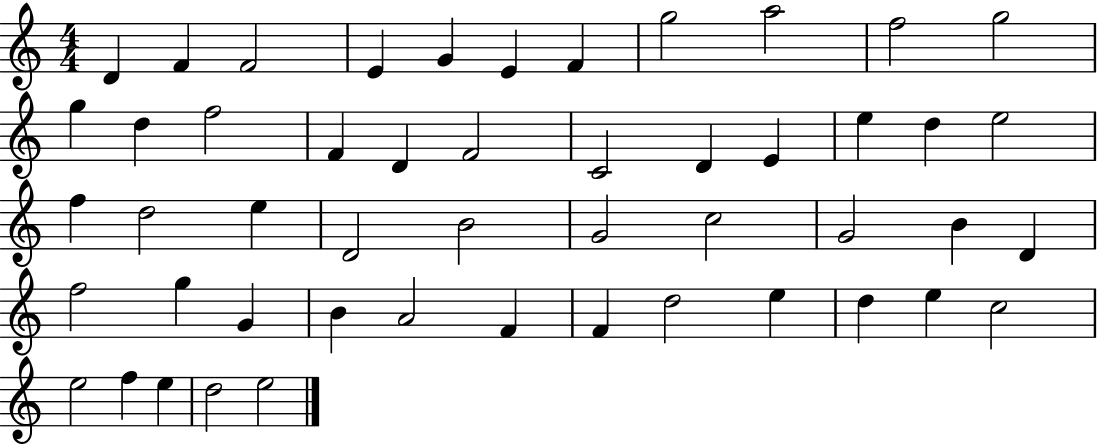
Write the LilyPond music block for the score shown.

{
  \clef treble
  \numericTimeSignature
  \time 4/4
  \key c \major
  d'4 f'4 f'2 | e'4 g'4 e'4 f'4 | g''2 a''2 | f''2 g''2 | \break g''4 d''4 f''2 | f'4 d'4 f'2 | c'2 d'4 e'4 | e''4 d''4 e''2 | \break f''4 d''2 e''4 | d'2 b'2 | g'2 c''2 | g'2 b'4 d'4 | \break f''2 g''4 g'4 | b'4 a'2 f'4 | f'4 d''2 e''4 | d''4 e''4 c''2 | \break e''2 f''4 e''4 | d''2 e''2 | \bar "|."
}